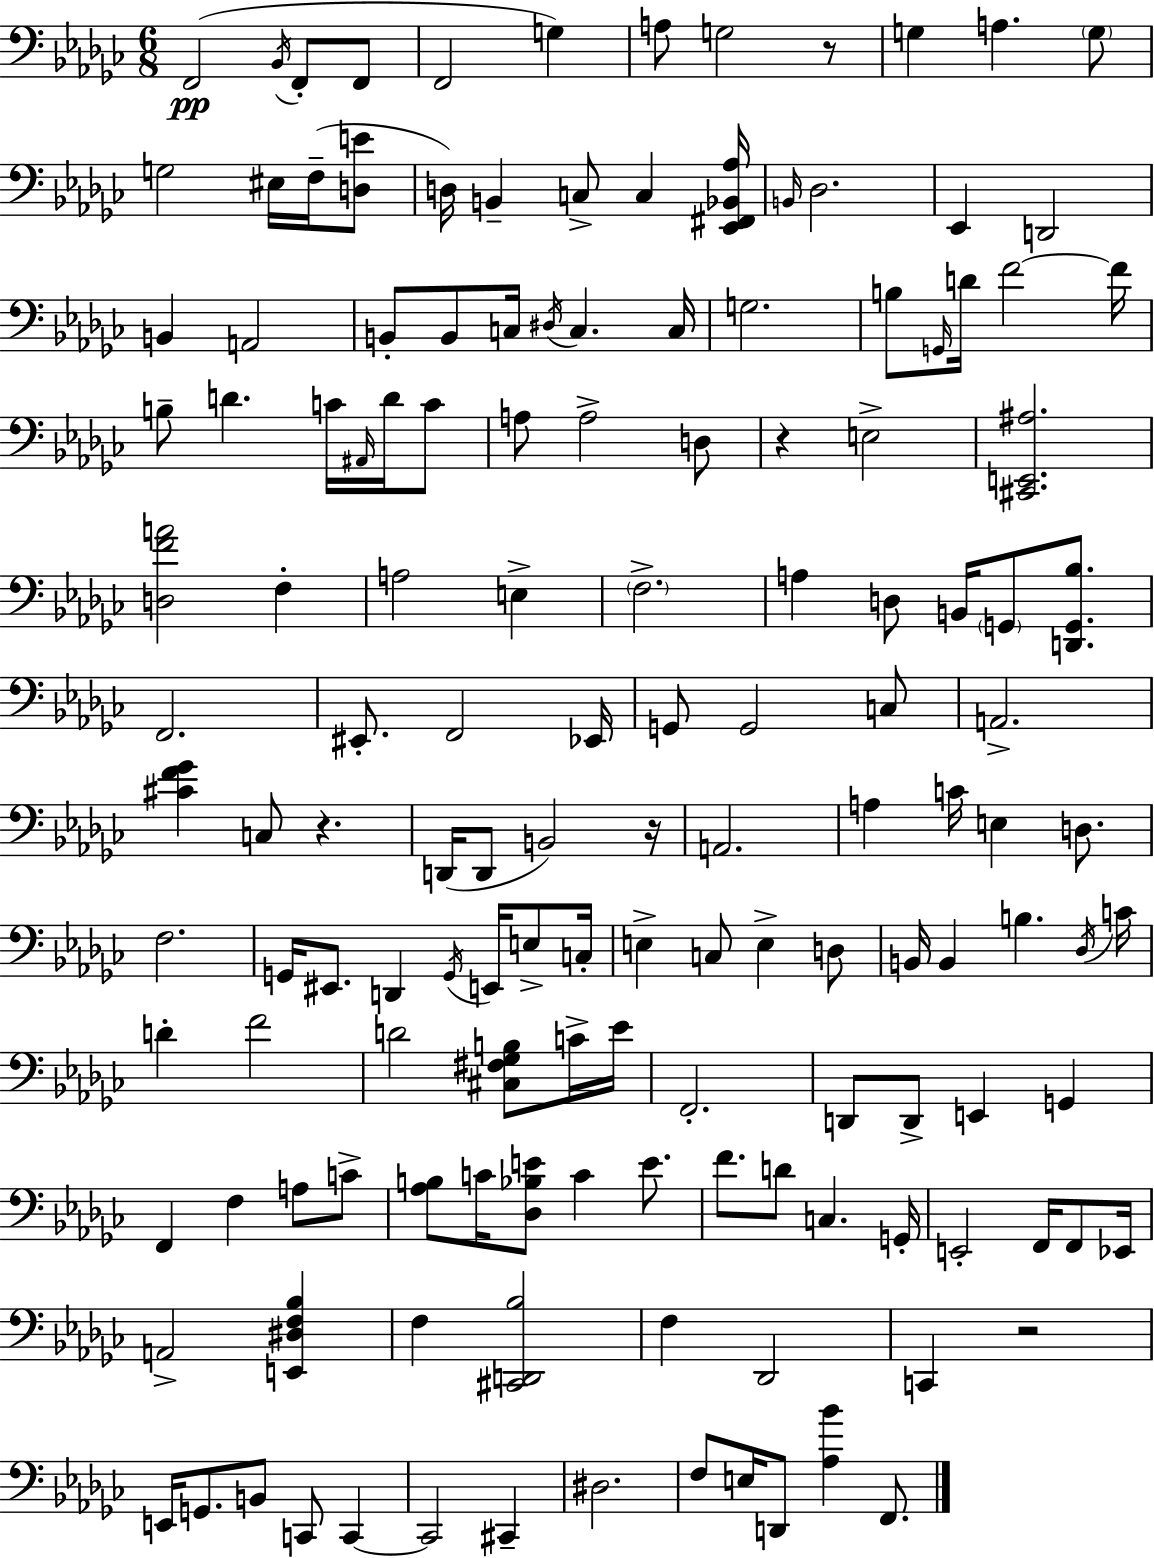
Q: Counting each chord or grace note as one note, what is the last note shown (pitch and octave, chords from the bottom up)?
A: F2